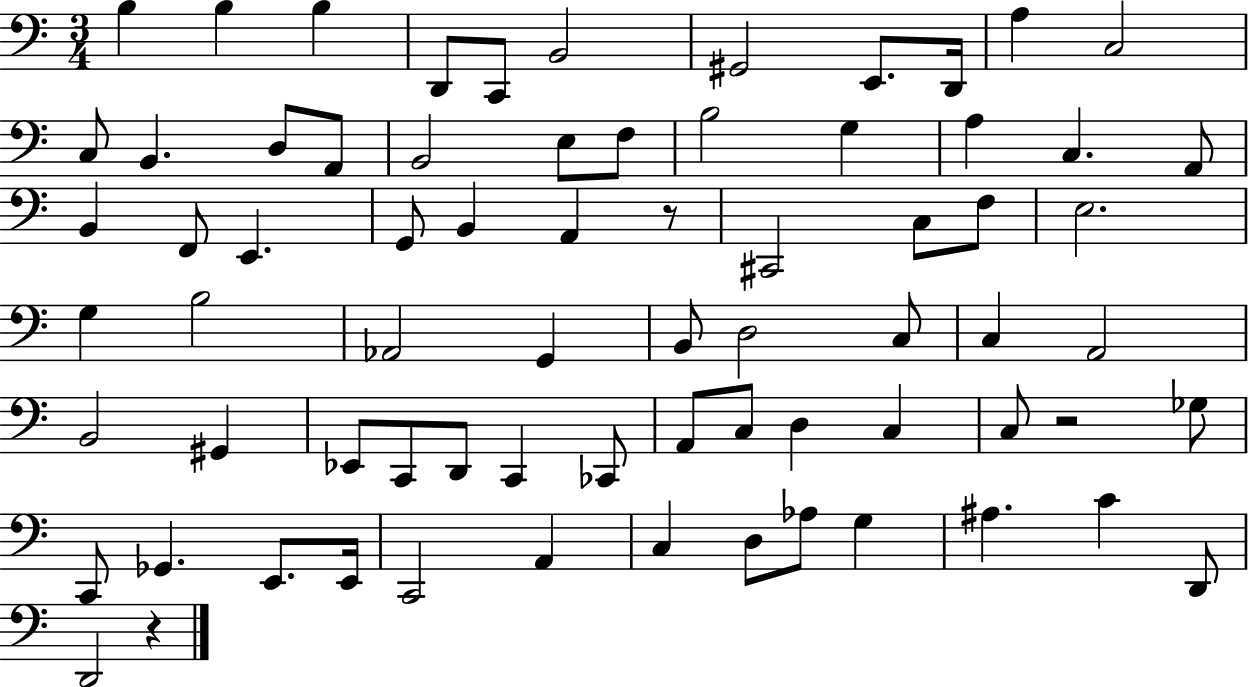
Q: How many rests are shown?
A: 3